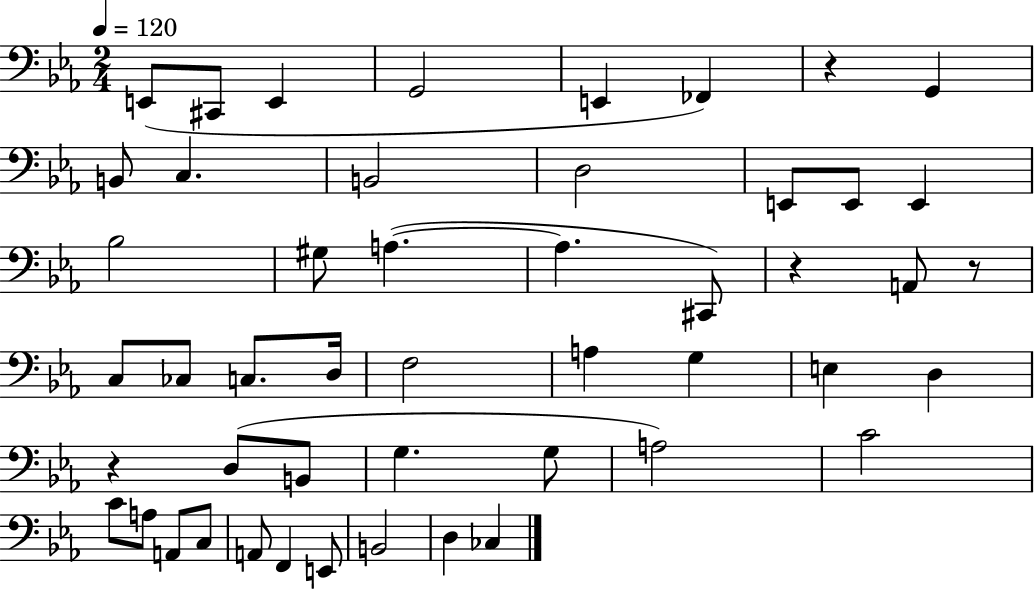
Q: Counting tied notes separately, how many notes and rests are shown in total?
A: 49